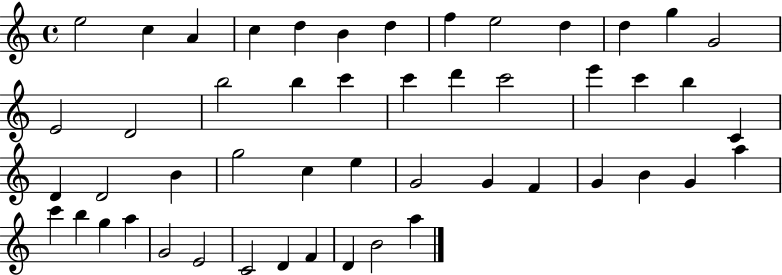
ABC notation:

X:1
T:
M:C
L:1/8
K:C
e4 c2 A2 | c2 d2 B2 d2 | f2 e4 d2 | d2 g2 G4 |
E4 D4 | b4 b2 c'2 | c'2 d'2 c'4 | e'2 c'2 b2 C2 |
D2 D4 B2 | g4 c2 e2 | G4 G2 F2 | G2 B2 G2 a2 |
c'2 b2 g2 a2 | G4 E4 | C4 D2 F2 | D2 B4 a2 |]